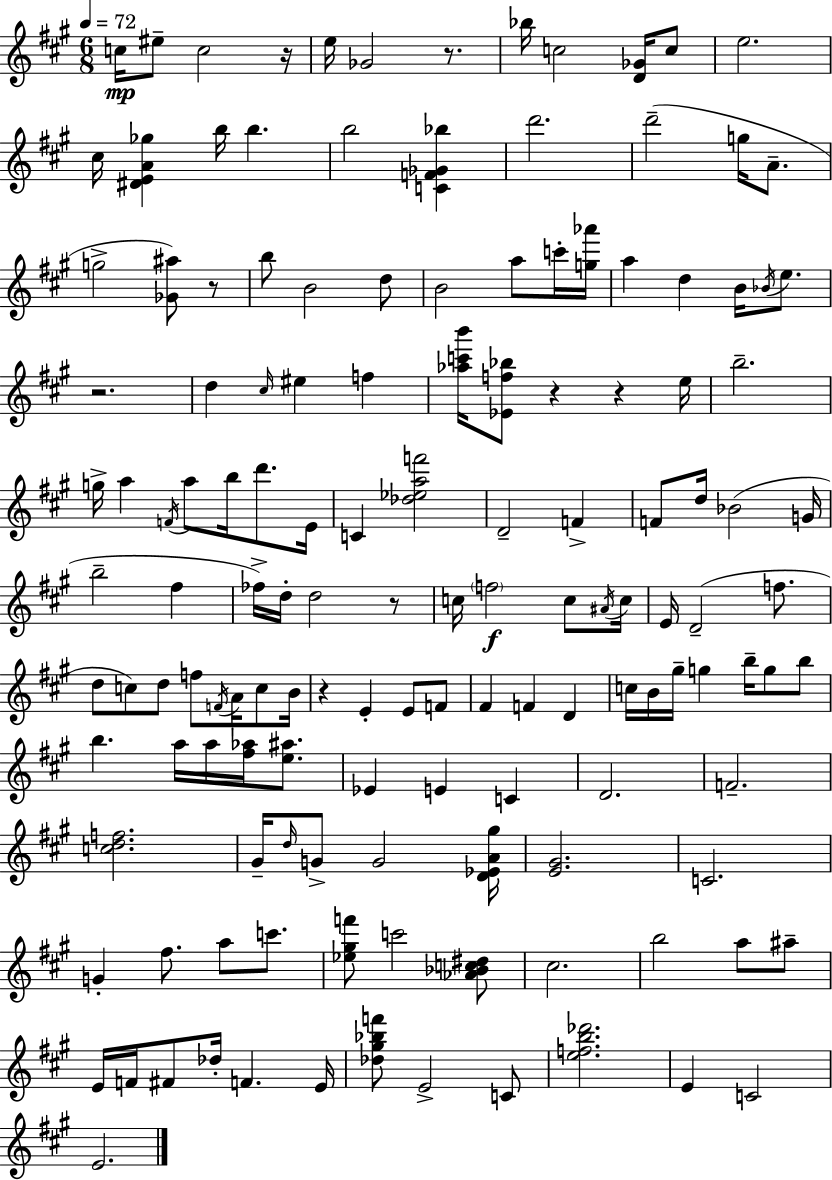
C5/s E#5/e C5/h R/s E5/s Gb4/h R/e. Bb5/s C5/h [D4,Gb4]/s C5/e E5/h. C#5/s [D#4,E4,A4,Gb5]/q B5/s B5/q. B5/h [C4,F4,Gb4,Bb5]/q D6/h. D6/h G5/s A4/e. G5/h [Gb4,A#5]/e R/e B5/e B4/h D5/e B4/h A5/e C6/s [G5,Ab6]/s A5/q D5/q B4/s {Bb4/s} E5/e. R/h. D5/q {C#5/s} E#5/q F5/q [Ab5,C6,B6]/s [Eb4,F5,Bb5]/e R/q R/q E5/s B5/h. G5/s A5/q {F4/s} A5/e B5/s D6/e. E4/s C4/q [Db5,Eb5,A5,F6]/h D4/h F4/q F4/e D5/s Bb4/h G4/s B5/h F#5/q Fb5/s D5/s D5/h R/e C5/s F5/h C5/e {A#4/s} C5/s E4/s D4/h F5/e. D5/e C5/e D5/e F5/e {F4/s} A4/s C5/e B4/s R/q E4/q E4/e F4/e F#4/q F4/q D4/q C5/s B4/s G#5/s G5/q B5/s G5/e B5/e B5/q. A5/s A5/s [F#5,Ab5]/s [E5,A#5]/e. Eb4/q E4/q C4/q D4/h. F4/h. [C5,D5,F5]/h. G#4/s {D5/s} G4/e G4/h [D4,Eb4,A4,G#5]/s [E4,G#4]/h. C4/h. G4/q F#5/e. A5/e C6/e. [Eb5,G#5,F6]/e C6/h [Ab4,Bb4,C5,D#5]/e C#5/h. B5/h A5/e A#5/e E4/s F4/s F#4/e Db5/s F4/q. E4/s [Db5,G#5,Bb5,F6]/e E4/h C4/e [E5,F5,B5,Db6]/h. E4/q C4/h E4/h.